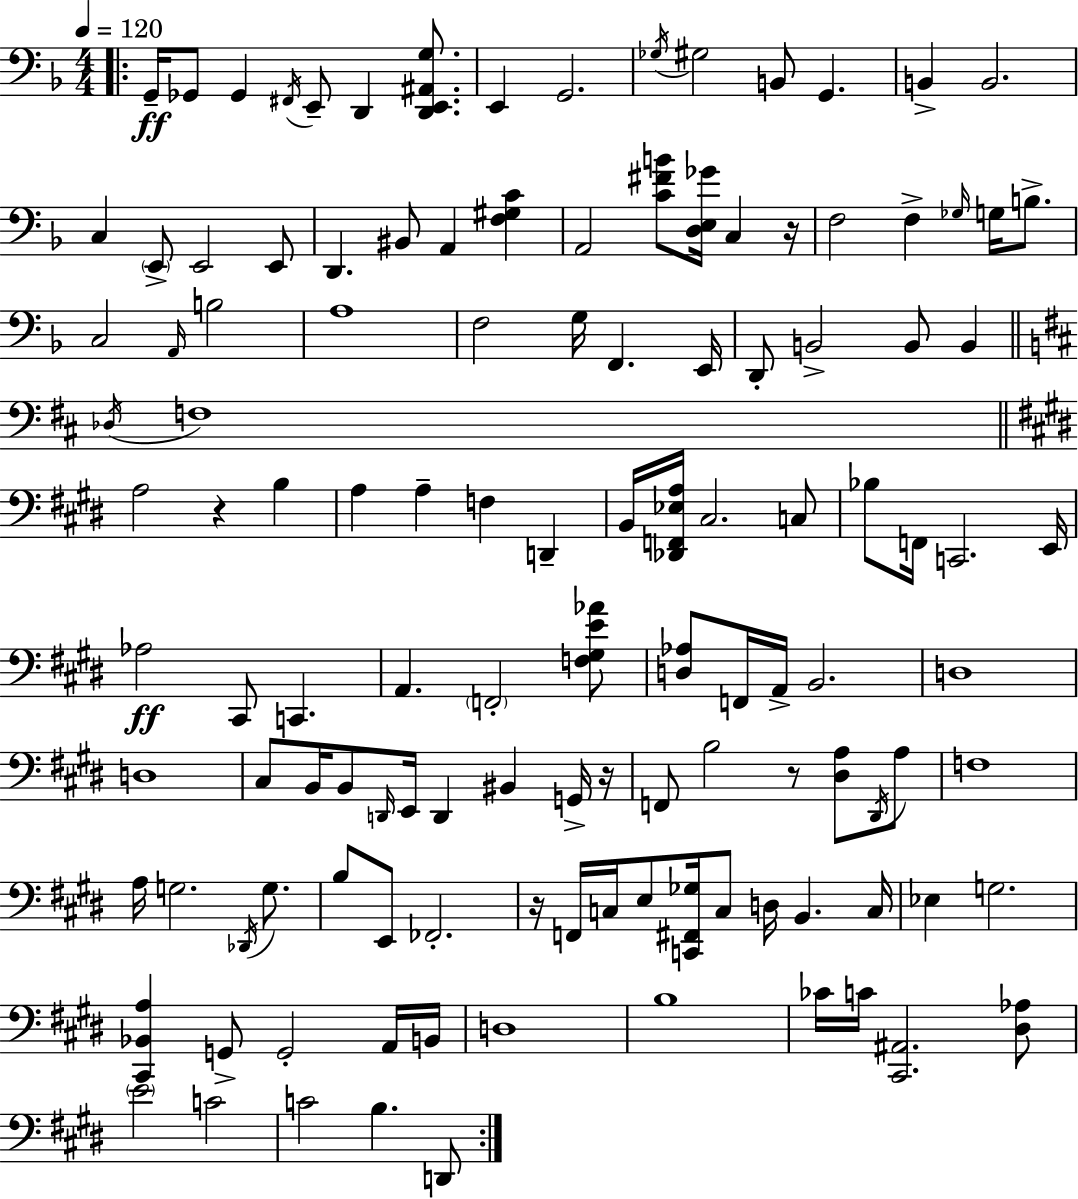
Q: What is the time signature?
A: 4/4